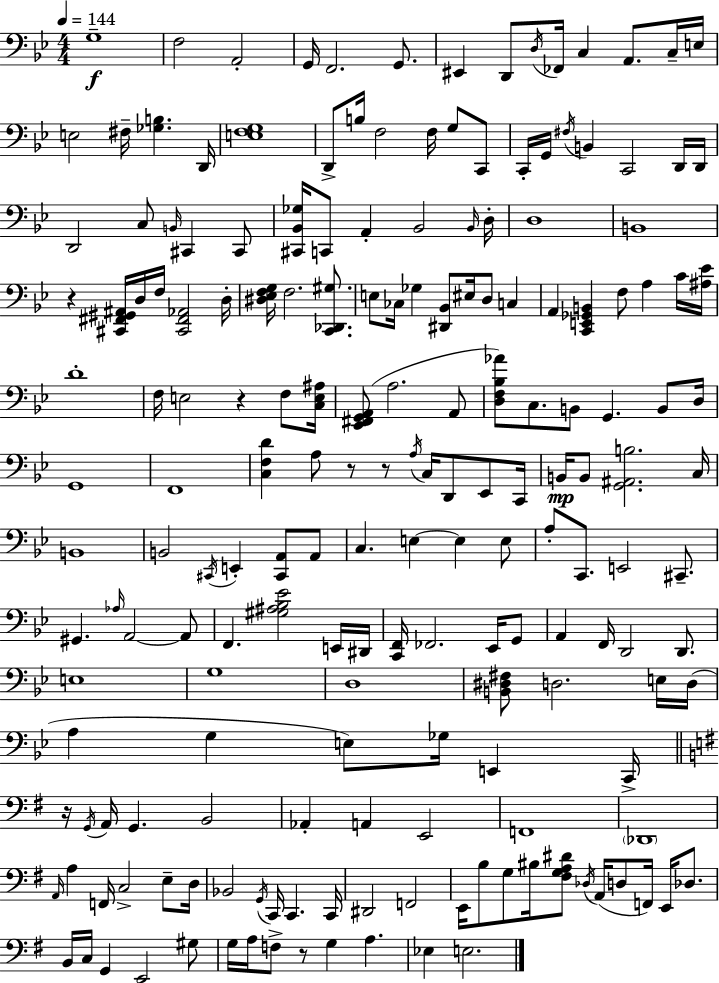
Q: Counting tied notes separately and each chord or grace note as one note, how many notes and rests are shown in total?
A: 187